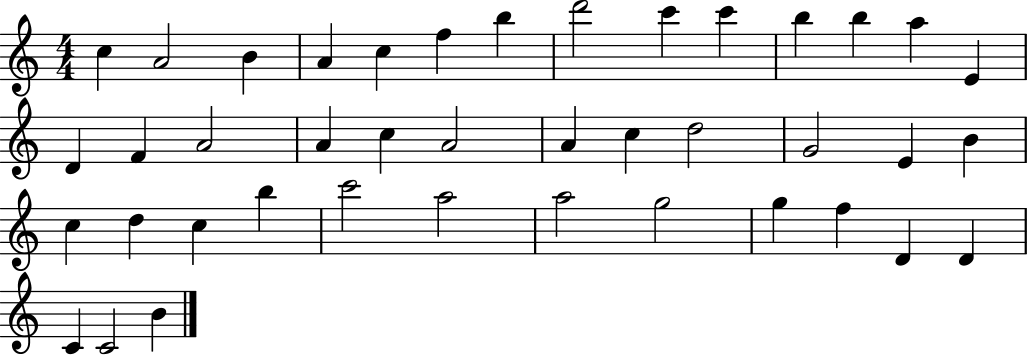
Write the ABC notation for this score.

X:1
T:
M:4/4
L:1/8
K:C
c2 A4 B2 | A2 c2 f2 b2 | d'4 c'2 c'2 | b2 b2 a2 E2 |
D2 F2 A4 | A2 c2 A4 | A2 c2 d4 | G4 E2 B2 |
c2 d2 c2 b2 | c'4 a4 | a4 g4 | g2 f2 D2 D2 |
C2 C4 B2 |]